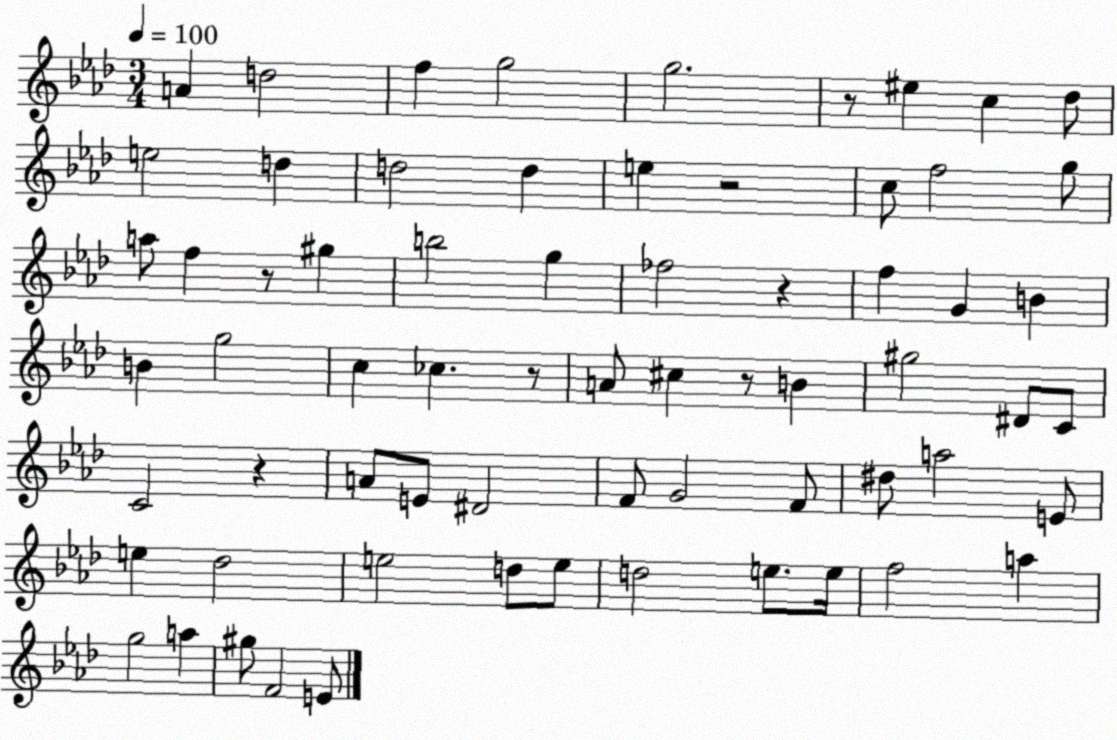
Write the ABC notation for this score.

X:1
T:
M:3/4
L:1/8
Q:1/4=100
K:Ab
=A2 =d4 | f2 g4 | g6 | z ^e2 c2 d |
=e4 =d2 | =d4 =d2 | =e2 z4 | c f4 g |
=a f2 z ^g2 | =b4 g2 | _f4 z2 | f2 G2 =B2 |
=B2 g4 | c2 _c3 z | =A ^c2 z =B2 | ^g4 ^D C |
C4 z2 | =A =E ^D4 | F G4 F | ^d =a4 =E |
=e2 d4 | =e4 =d =e | =d4 =e3/2 =e/2 | f4 =a2 |
g4 =a2 | ^g F4 =E |]